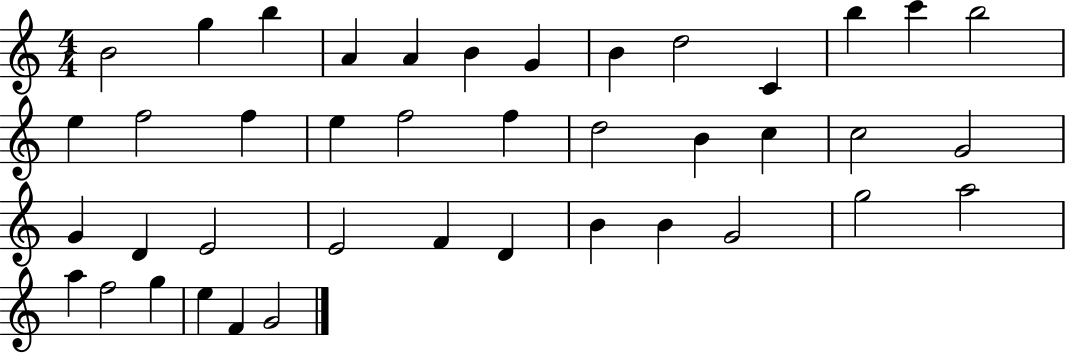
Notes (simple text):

B4/h G5/q B5/q A4/q A4/q B4/q G4/q B4/q D5/h C4/q B5/q C6/q B5/h E5/q F5/h F5/q E5/q F5/h F5/q D5/h B4/q C5/q C5/h G4/h G4/q D4/q E4/h E4/h F4/q D4/q B4/q B4/q G4/h G5/h A5/h A5/q F5/h G5/q E5/q F4/q G4/h